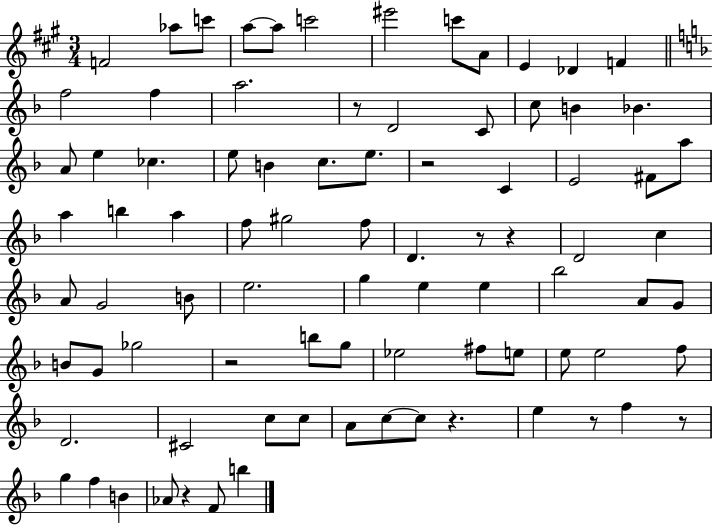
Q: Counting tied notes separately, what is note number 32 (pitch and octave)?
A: A5